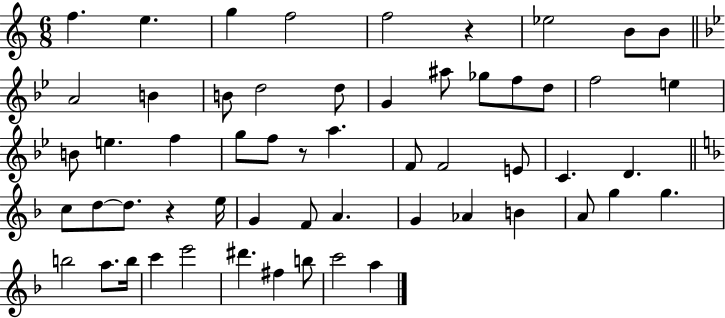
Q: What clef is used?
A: treble